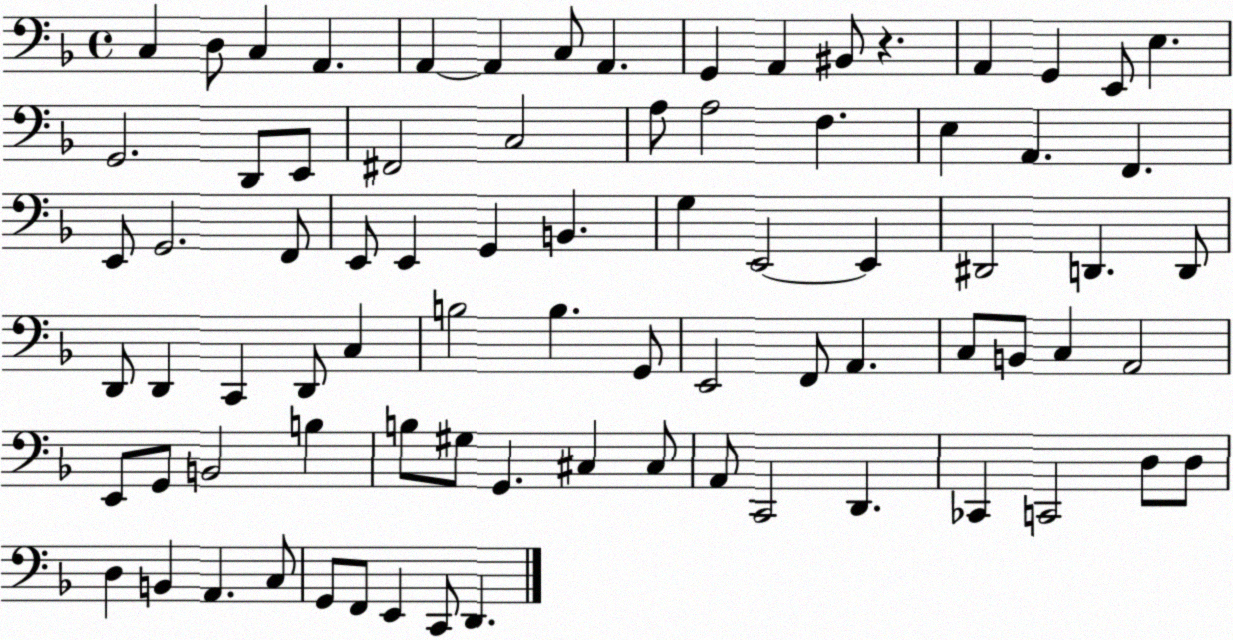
X:1
T:
M:C
L:1/8
K:F clef=bass
C,2 D, C,2 A,,3 | A,,2- A,,2 C, A,,3 | G,,2 A,,2 ^B,, z3 | A,,2 G,,2 E,, E,3 |
G,,6 D,, E,, | ^F,,4 C,4 | A, A,4 F,3 | E,2 A,,3 F,,3 |
E,, G,,6 F,, | E,, E,,2 G,,2 =B,,3 | G,2 E,,4- E,,2 | ^D,,4 =D,,3 =D,, |
D,, D,,2 C,,2 D,, C,2 | =B,4 =B,3 G,, | E,,4 F,, A,,3 | C, =B,, C,2 A,,4 |
E,, G,, =B,,4 =B,2 | =B, ^G, =G,,3 ^C,2 ^C, | A,, C,,4 D,,3 | _C,,2 =C,,4 D, D, |
D,2 =B,,2 A,,3 C, | G,, F,, E,,2 C,, D,,3 |]